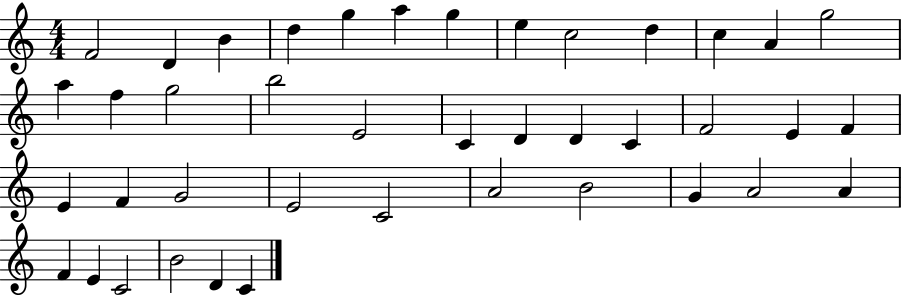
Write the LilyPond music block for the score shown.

{
  \clef treble
  \numericTimeSignature
  \time 4/4
  \key c \major
  f'2 d'4 b'4 | d''4 g''4 a''4 g''4 | e''4 c''2 d''4 | c''4 a'4 g''2 | \break a''4 f''4 g''2 | b''2 e'2 | c'4 d'4 d'4 c'4 | f'2 e'4 f'4 | \break e'4 f'4 g'2 | e'2 c'2 | a'2 b'2 | g'4 a'2 a'4 | \break f'4 e'4 c'2 | b'2 d'4 c'4 | \bar "|."
}